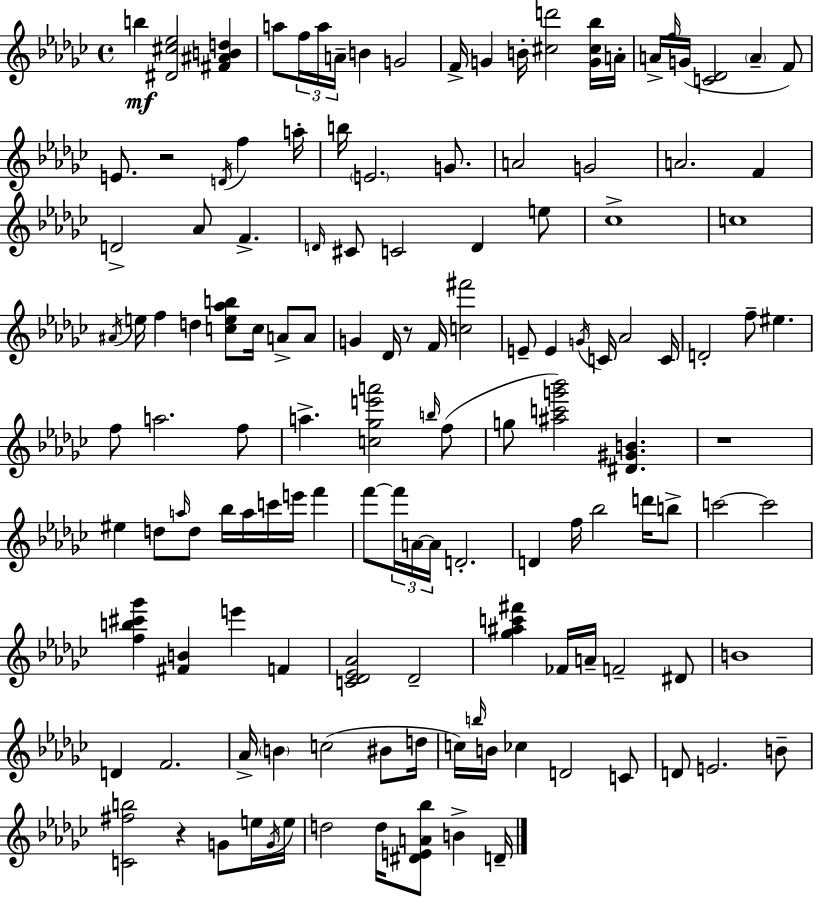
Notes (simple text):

B5/q [D#4,C#5,Eb5]/h [F#4,A#4,B4,D5]/q A5/e 3(F5/s A5/s A4/s) B4/q G4/h F4/s G4/q B4/s [C#5,D6]/h [G4,C#5,Bb5]/s A4/s A4/s {F5/s} G4/s [C4,Db4]/h A4/q F4/e E4/e. R/h {D4/s} F5/q A5/s B5/s E4/h. G4/e. A4/h G4/h A4/h. F4/q D4/h Ab4/e F4/q. {D4/s} C#4/e C4/h D4/q E5/e Cb5/w C5/w {A#4/s} E5/s F5/q D5/q [C5,E5,Ab5,B5]/e C5/s A4/e A4/e G4/q Db4/s R/e F4/s [C5,F#6]/h E4/e E4/q {G4/s} C4/s Ab4/h C4/s D4/h F5/e E#5/q. F5/e A5/h. F5/e A5/q. [C5,Gb5,E6,A6]/h {B5/s} F5/e G5/e [A#5,C6,G6,Bb6]/h [D#4,G#4,B4]/q. R/w E#5/q D5/e {A5/s} D5/e Bb5/s A5/s C6/s E6/s F6/q F6/e 3(F6/s A4/s A4/s) D4/h. D4/q F5/s Bb5/h D6/s B5/e C6/h C6/h [F5,B5,C#6,Gb6]/q [F#4,B4]/q E6/q F4/q [C4,Db4,Eb4,Ab4]/h Db4/h [Gb5,A#5,C6,F#6]/q Fb4/s A4/s F4/h D#4/e B4/w D4/q F4/h. Ab4/s B4/q C5/h B#4/e D5/s C5/s {B5/s} B4/s Cb5/q D4/h C4/e D4/e E4/h. B4/e [C4,F#5,B5]/h R/q G4/e E5/s {G4/s} E5/s D5/h D5/s [D#4,E4,A4,Bb5]/e B4/q D4/s